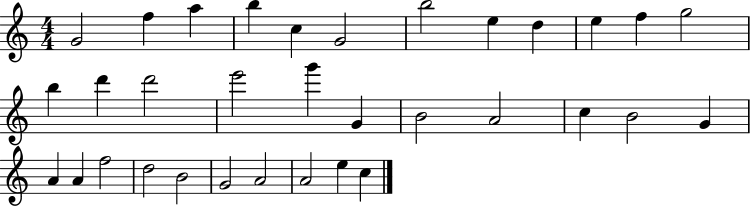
{
  \clef treble
  \numericTimeSignature
  \time 4/4
  \key c \major
  g'2 f''4 a''4 | b''4 c''4 g'2 | b''2 e''4 d''4 | e''4 f''4 g''2 | \break b''4 d'''4 d'''2 | e'''2 g'''4 g'4 | b'2 a'2 | c''4 b'2 g'4 | \break a'4 a'4 f''2 | d''2 b'2 | g'2 a'2 | a'2 e''4 c''4 | \break \bar "|."
}